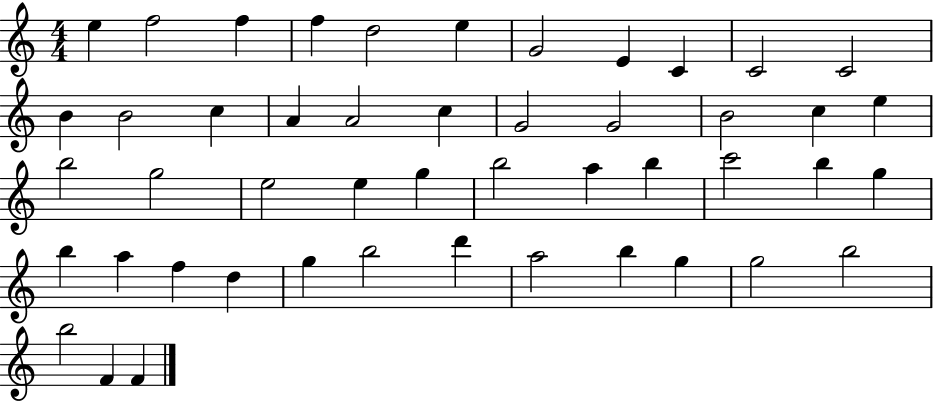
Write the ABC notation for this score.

X:1
T:
M:4/4
L:1/8
K:C
e2 f4 f2 | f2 d4 e2 | G4 E2 C2 | C4 C4 |
B2 B4 c2 | A2 A4 c2 | G4 G4 | B4 c2 e2 |
b4 g4 | e4 e2 g2 | b4 a2 b2 | c'4 b2 g2 |
b2 a2 f2 d2 | g2 b4 d'2 | a4 b2 g2 | g4 b4 |
b4 F2 F2 |]